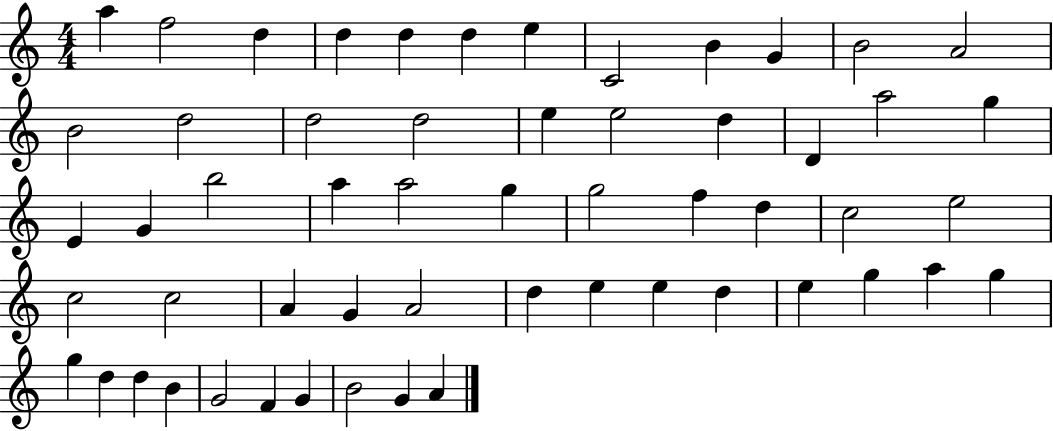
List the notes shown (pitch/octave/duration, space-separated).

A5/q F5/h D5/q D5/q D5/q D5/q E5/q C4/h B4/q G4/q B4/h A4/h B4/h D5/h D5/h D5/h E5/q E5/h D5/q D4/q A5/h G5/q E4/q G4/q B5/h A5/q A5/h G5/q G5/h F5/q D5/q C5/h E5/h C5/h C5/h A4/q G4/q A4/h D5/q E5/q E5/q D5/q E5/q G5/q A5/q G5/q G5/q D5/q D5/q B4/q G4/h F4/q G4/q B4/h G4/q A4/q